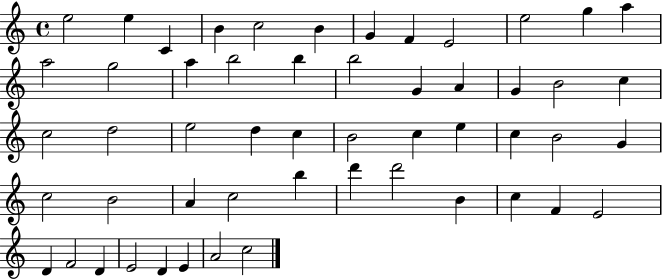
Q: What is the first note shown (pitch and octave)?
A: E5